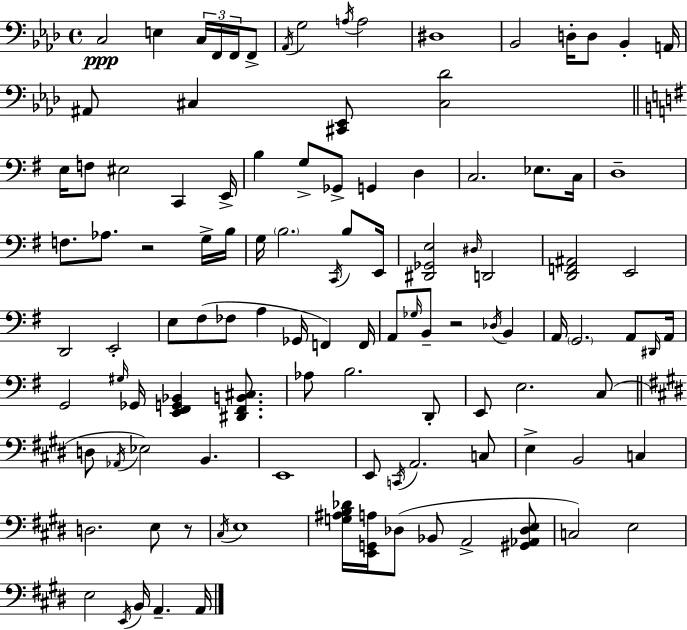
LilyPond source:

{
  \clef bass
  \time 4/4
  \defaultTimeSignature
  \key f \minor
  c2\ppp e4 \tuplet 3/2 { c16 f,16 f,16 } f,8-> | \acciaccatura { aes,16 } g2 \acciaccatura { a16 } a2 | dis1 | bes,2 d16-. d8 bes,4-. a,16 | \break ais,8 cis4 <cis, ees,>8 <cis des'>2 | \bar "||" \break \key g \major e16 f8 eis2 c,4 e,16-> | b4 g8-> ges,8-> g,4 d4 | c2. ees8. c16 | d1-- | \break f8. aes8. r2 g16-> b16 | g16 \parenthesize b2. \acciaccatura { c,16 } b8 e,16 | <dis, ges, e>2 \grace { dis16 } d,2 | <d, f, ais,>2 e,2 | \break d,2 e,2-. | e8 fis8( fes8 a4 ges,16 f,4) f,16 | a,8 \grace { ges16 } b,8-- r2 \acciaccatura { des16 } b,4 | a,16 \parenthesize g,2. a,8 \grace { dis,16 } a,16 | \break g,2 \grace { gis16 } ges,16 <e, fis, g, bes,>4 <dis, fis, b, cis>8. | aes8 b2. d,8-. | e,8 e2. c8( | \bar "||" \break \key e \major d8 \acciaccatura { aes,16 }) ees2 b,4. | e,1 | e,8 \acciaccatura { c,16 } a,2. c8 | e4-> b,2 c4 | \break d2. e8 r8 | \acciaccatura { cis16 } e1 | <g ais b des'>16 <e, g, a>16 des8( bes,8 a,2-> <gis, aes, des e>8 | c2) e2 | \break e2 \acciaccatura { e,16 } b,16 a,4.-- a,16 | \bar "|."
}